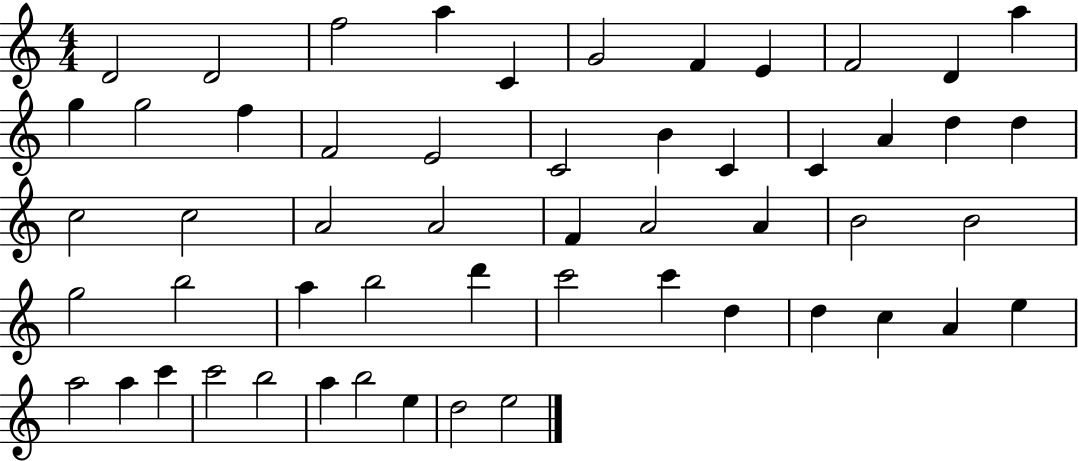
X:1
T:
M:4/4
L:1/8
K:C
D4 D4 | f4 a2 C2 | G4 F2 E2 | F4 D2 a2 |
g2 g4 f2 | F4 E4 | C4 B2 C2 | C2 A2 d2 d2 |
c4 c4 | A4 A4 | F2 A4 A2 | B4 B4 |
g4 b4 | a2 b4 d'2 | c'4 c'2 d2 | d2 c2 A2 e2 |
a4 a2 c'2 | c'4 b4 | a2 b4 e2 | d4 e4 |]